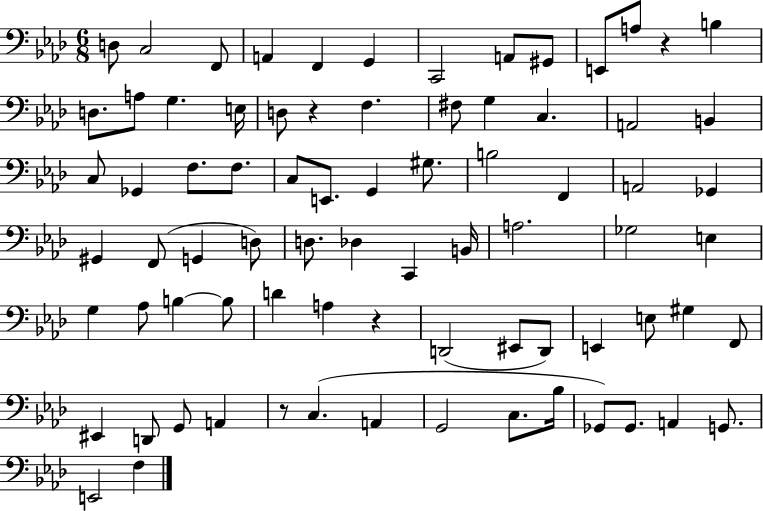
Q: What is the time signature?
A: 6/8